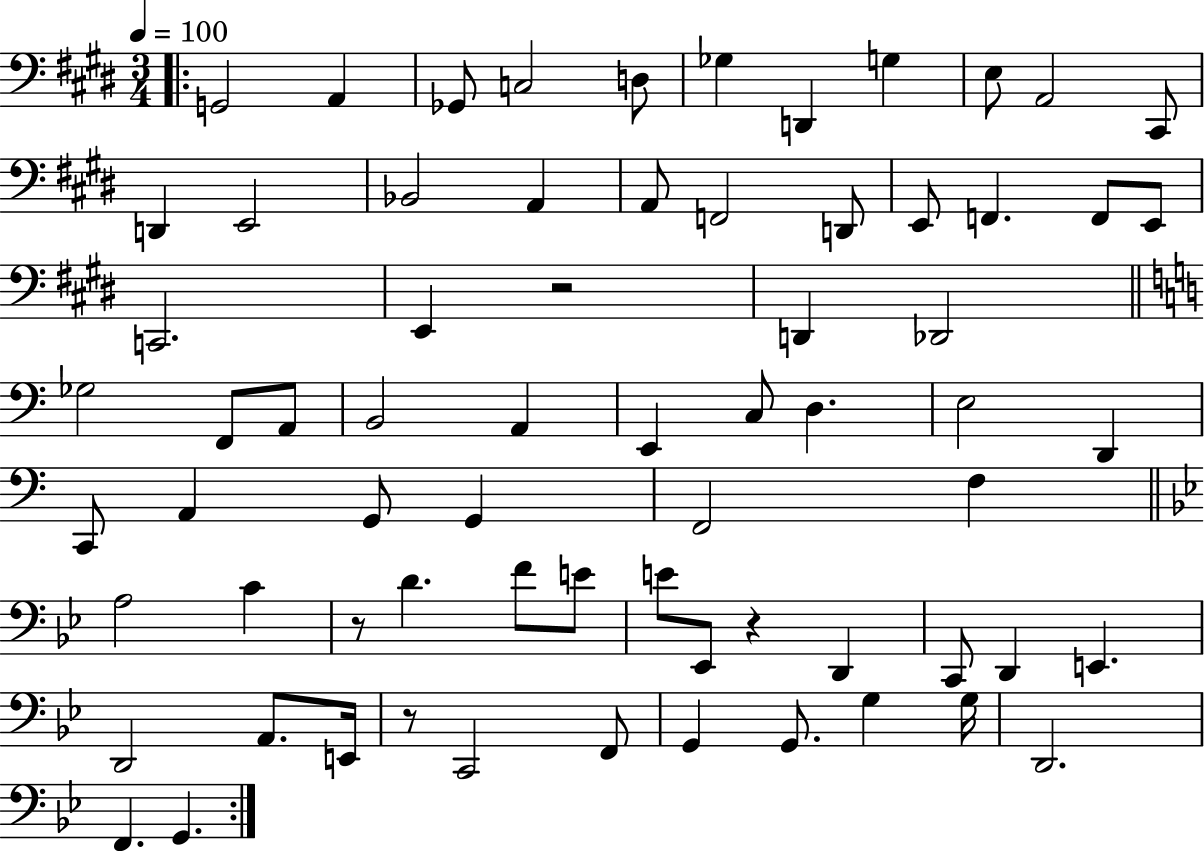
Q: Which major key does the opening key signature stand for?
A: E major